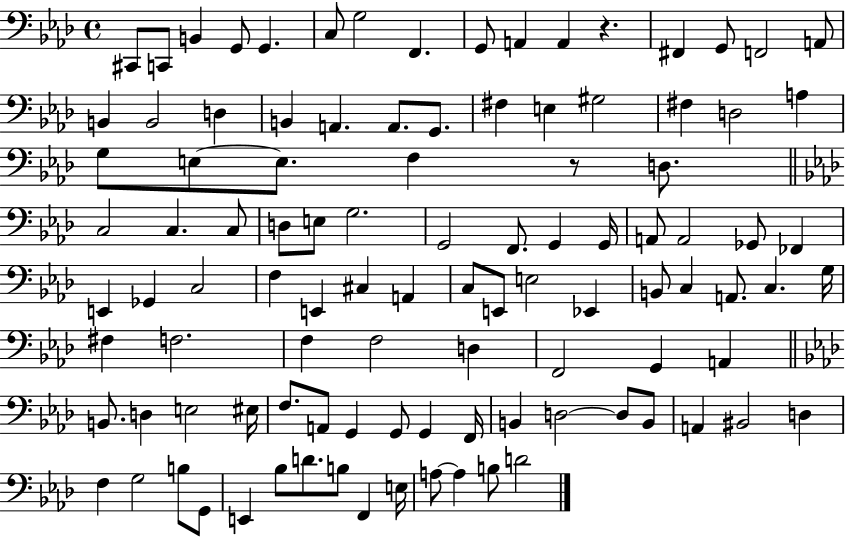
{
  \clef bass
  \time 4/4
  \defaultTimeSignature
  \key aes \major
  cis,8 c,8 b,4 g,8 g,4. | c8 g2 f,4. | g,8 a,4 a,4 r4. | fis,4 g,8 f,2 a,8 | \break b,4 b,2 d4 | b,4 a,4. a,8. g,8. | fis4 e4 gis2 | fis4 d2 a4 | \break g8 e8~ e8. f4 r8 d8. | \bar "||" \break \key aes \major c2 c4. c8 | d8 e8 g2. | g,2 f,8. g,4 g,16 | a,8 a,2 ges,8 fes,4 | \break e,4 ges,4 c2 | f4 e,4 cis4 a,4 | c8 e,8 e2 ees,4 | b,8 c4 a,8. c4. g16 | \break fis4 f2. | f4 f2 d4 | f,2 g,4 a,4 | \bar "||" \break \key aes \major b,8. d4 e2 eis16 | f8. a,8 g,4 g,8 g,4 f,16 | b,4 d2~ d8 b,8 | a,4 bis,2 d4 | \break f4 g2 b8 g,8 | e,4 bes8 d'8. b8 f,4 e16 | a8~ a4 b8 d'2 | \bar "|."
}